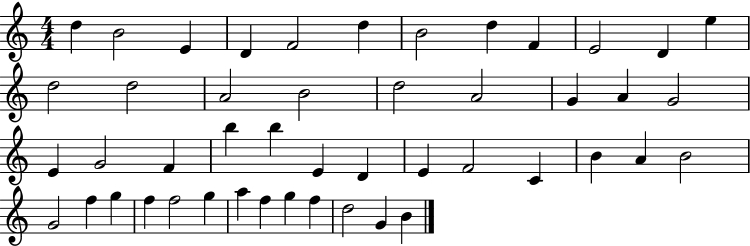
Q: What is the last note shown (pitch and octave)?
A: B4